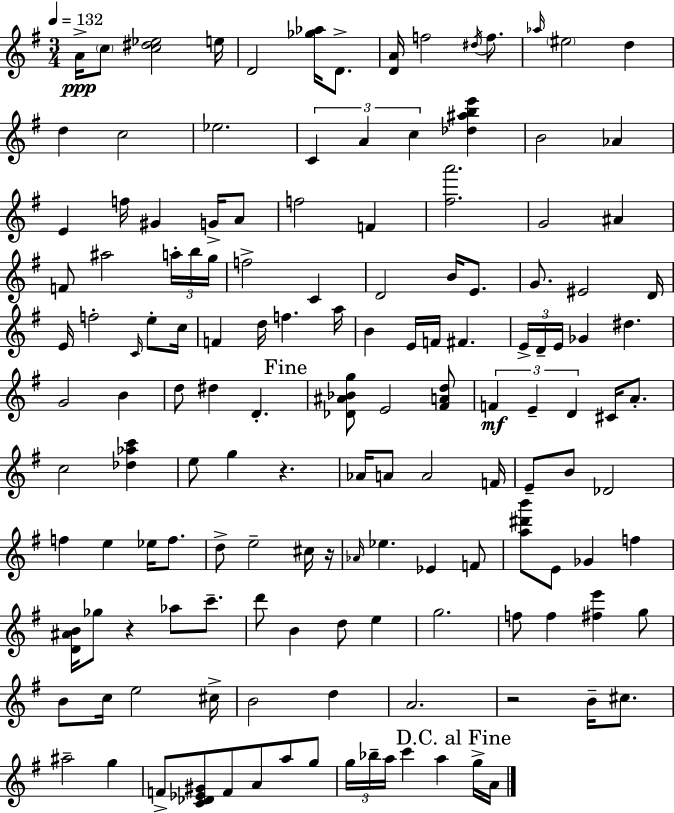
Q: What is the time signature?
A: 3/4